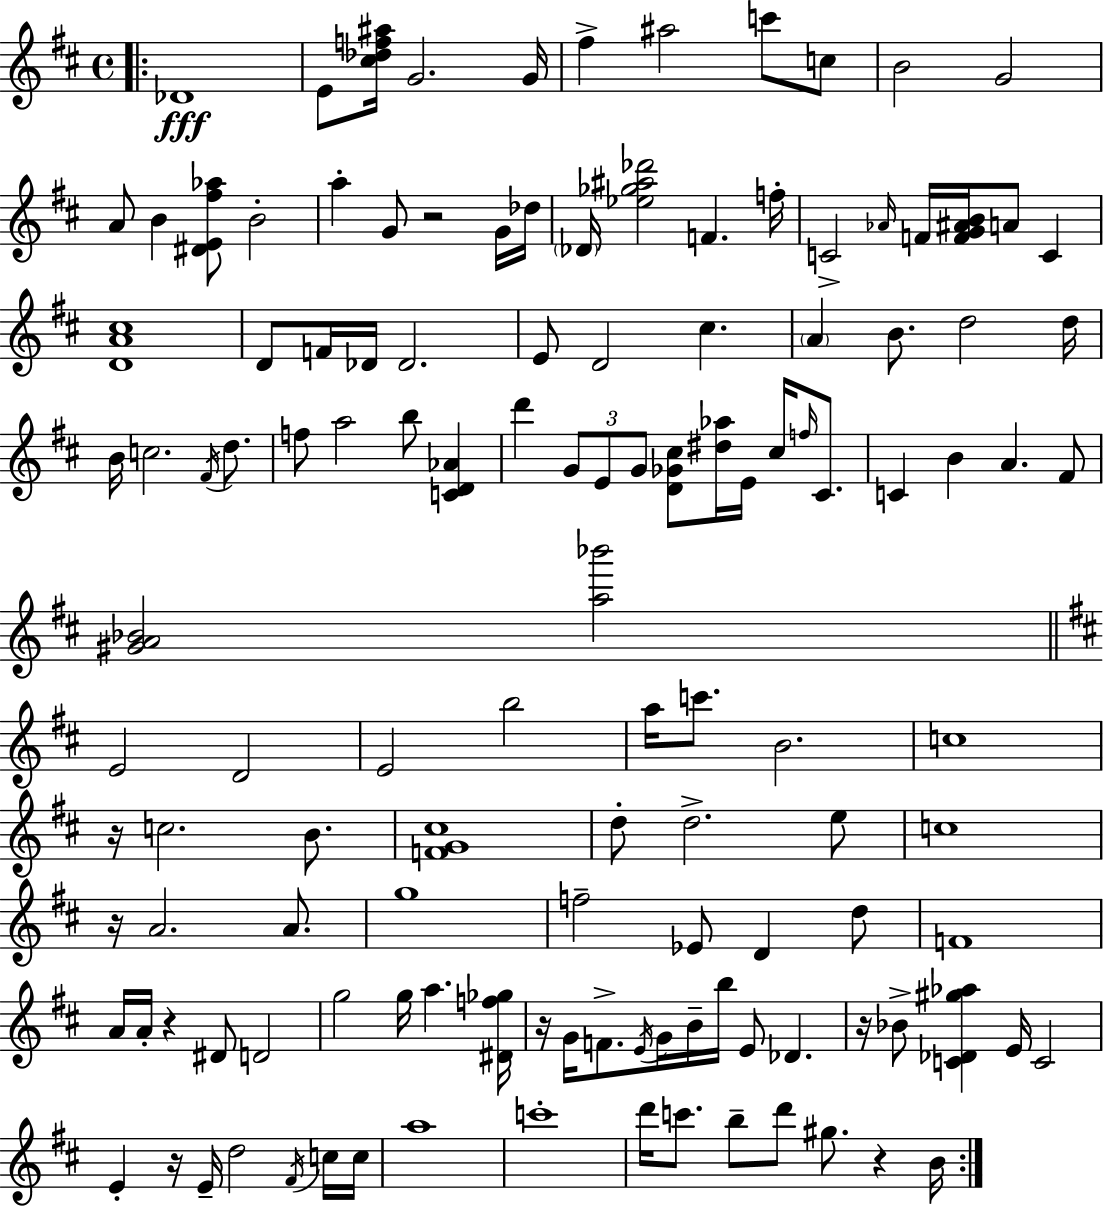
Db4/w E4/e [C#5,Db5,F5,A#5]/s G4/h. G4/s F#5/q A#5/h C6/e C5/e B4/h G4/h A4/e B4/q [D#4,E4,F#5,Ab5]/e B4/h A5/q G4/e R/h G4/s Db5/s Db4/s [Eb5,Gb5,A#5,Db6]/h F4/q. F5/s C4/h {Ab4/s} F4/s [F4,G4,A#4,B4]/s A4/e C4/q [D4,A4,C#5]/w D4/e F4/s Db4/s Db4/h. E4/e D4/h C#5/q. A4/q B4/e. D5/h D5/s B4/s C5/h. {F#4/s} D5/e. F5/e A5/h B5/e [C4,D4,Ab4]/q D6/q 3(G4/e E4/e G4/e) [D4,Gb4,C#5]/e [D#5,Ab5]/s E4/s C#5/s {F5/s} C#4/e. C4/q B4/q A4/q. F#4/e [G#4,A4,Bb4]/h [A5,Bb6]/h E4/h D4/h E4/h B5/h A5/s C6/e. B4/h. C5/w R/s C5/h. B4/e. [F4,G4,C#5]/w D5/e D5/h. E5/e C5/w R/s A4/h. A4/e. G5/w F5/h Eb4/e D4/q D5/e F4/w A4/s A4/s R/q D#4/e D4/h G5/h G5/s A5/q. [D#4,F5,Gb5]/s R/s G4/s F4/e. {E4/s} G4/s B4/s B5/s E4/e Db4/q. R/s Bb4/e [C4,Db4,G#5,Ab5]/q E4/s C4/h E4/q R/s E4/s D5/h {F#4/s} C5/s C5/s A5/w C6/w D6/s C6/e. B5/e D6/e G#5/e. R/q B4/s